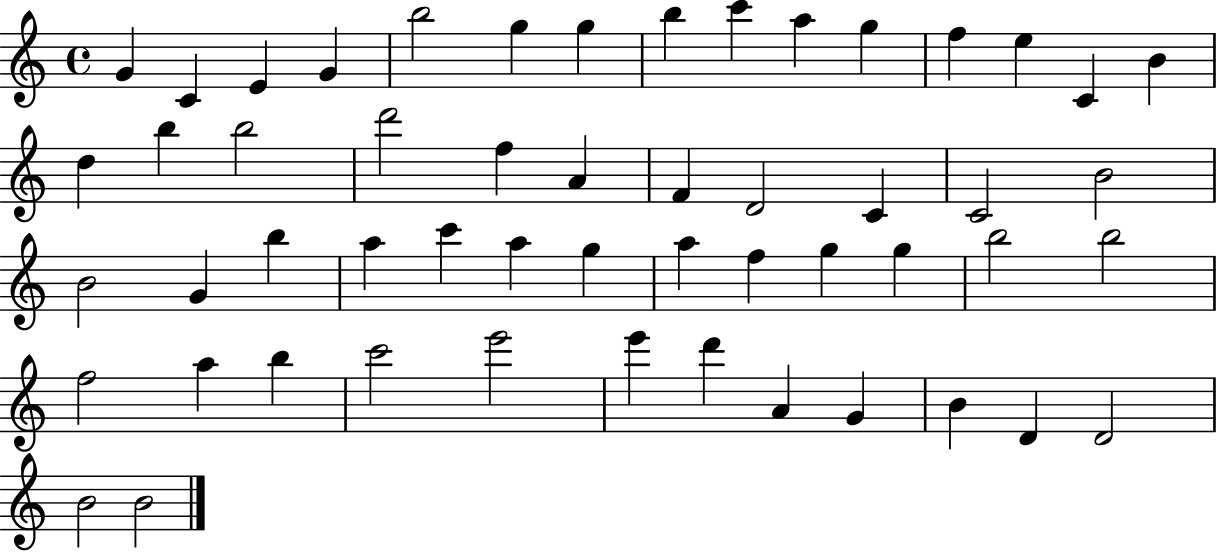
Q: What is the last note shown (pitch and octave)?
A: B4